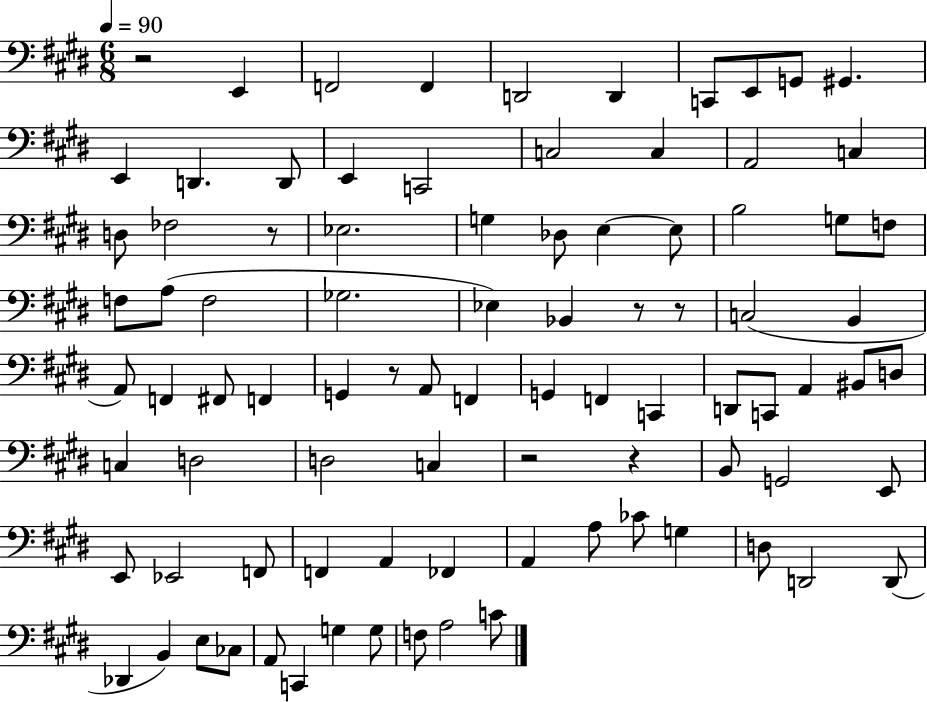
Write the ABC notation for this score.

X:1
T:
M:6/8
L:1/8
Q:1/4=90
K:E clef=bass
z4 E,,2 | =F,,4 =F,,2 | =D,,4 =D,,2 | =C,, E,, =G,, ^G,,3 |
E,,2 =D,,3 =D,, | E,,2 =C,,4 | =C,4 =C,2 | A,,4 =C,2 |
=D, _F,4 z | _E,6 | =G,2 _D, E,2- E, | B,4 =G, =F, |
=F, (A, =F,4 | _G,6 | _E,2) _B,,2 z z | (=C,4 B,,2 |
A,,) =F,,2 ^F,, =F,,2 | =G,,2 z A,, =F,,2 | =G,,2 =F,,2 =C,,2 | =D,, =C,, A,,2 ^B,, =D, |
=C,2 =D,4 | =D,4 =C,2 | z4 z2 | B,, =G,,4 E,, |
E,, _E,,4 =F,, | =F,,2 A,,2 _F,,2 | A,,2 A, _C =G,2 | =D, =D,,4 (=D,, |
_D,,2 B,,2) E, _C, | A,, =C,,2 =G,2 =G, | =F, A,4 =C |]